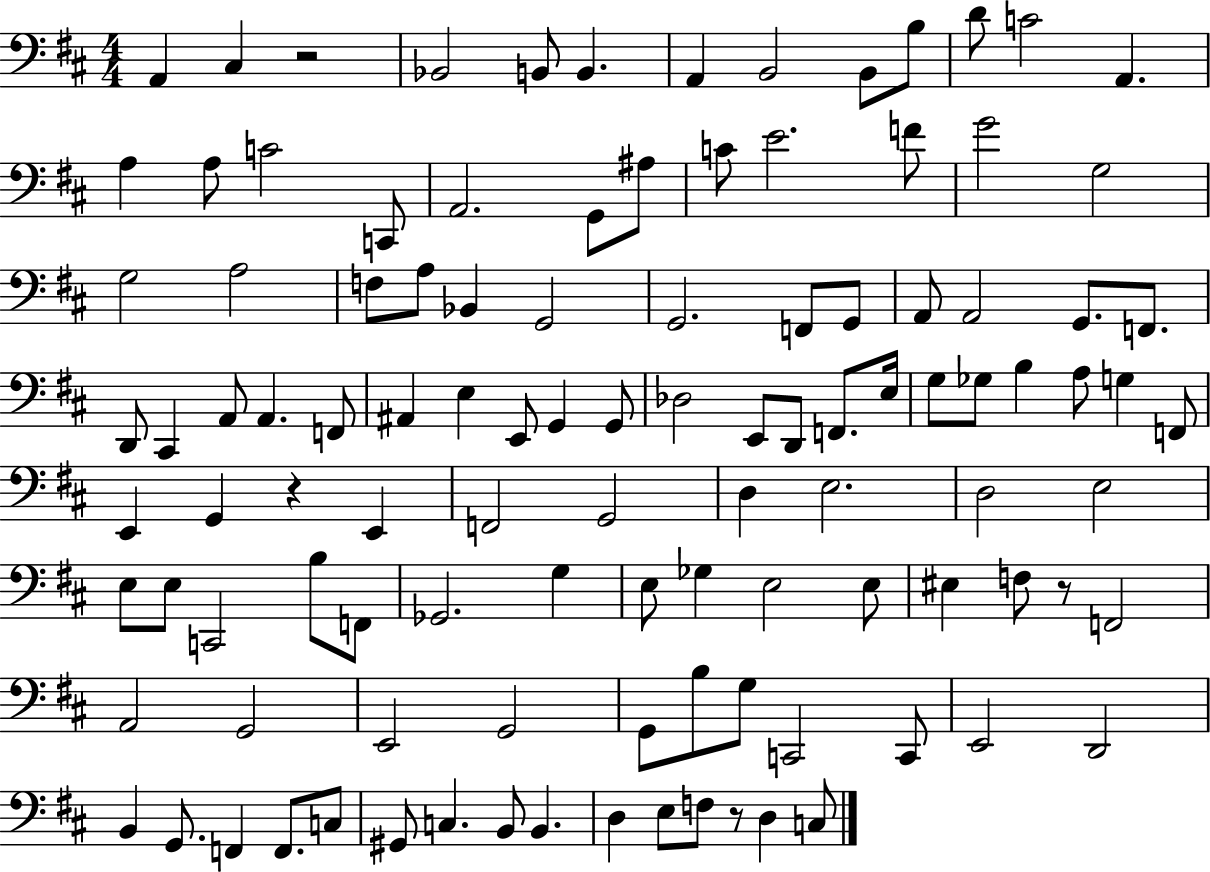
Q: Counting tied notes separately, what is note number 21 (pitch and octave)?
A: E4